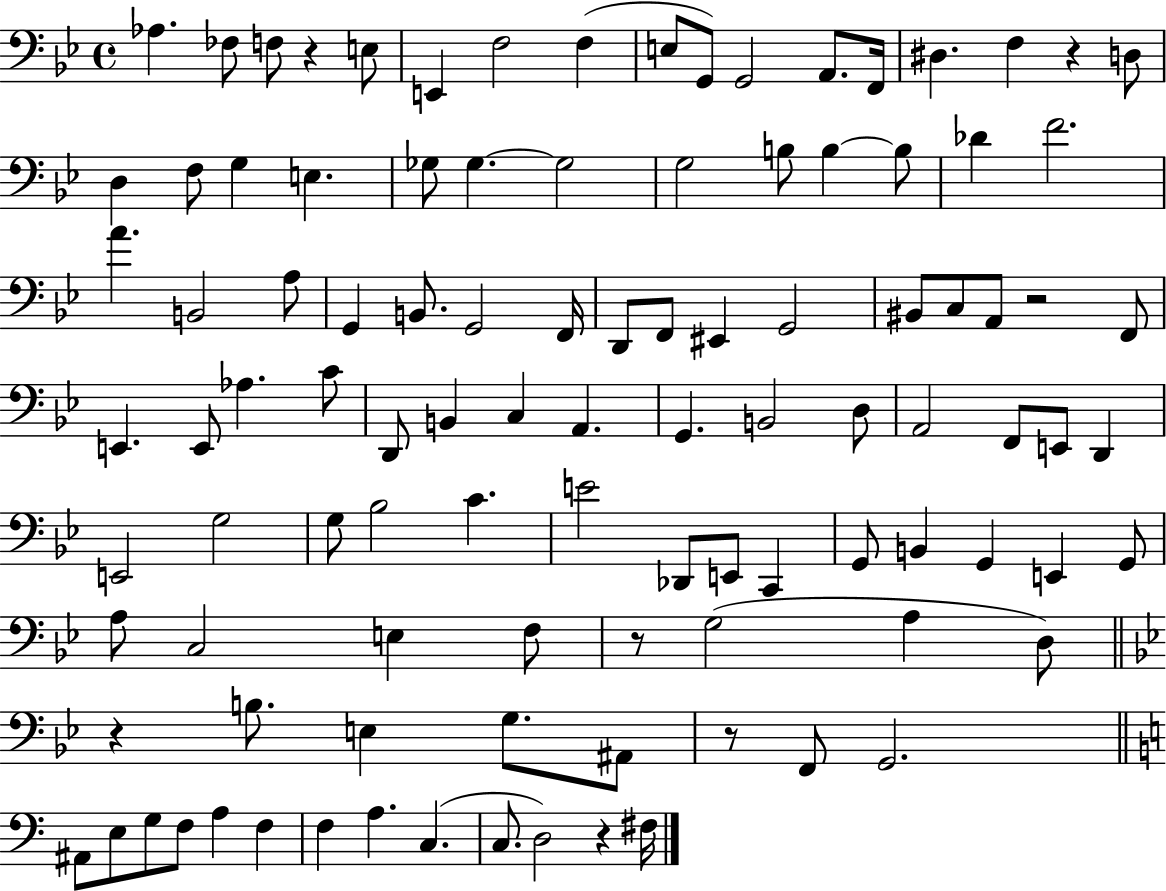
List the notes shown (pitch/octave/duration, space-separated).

Ab3/q. Fb3/e F3/e R/q E3/e E2/q F3/h F3/q E3/e G2/e G2/h A2/e. F2/s D#3/q. F3/q R/q D3/e D3/q F3/e G3/q E3/q. Gb3/e Gb3/q. Gb3/h G3/h B3/e B3/q B3/e Db4/q F4/h. A4/q. B2/h A3/e G2/q B2/e. G2/h F2/s D2/e F2/e E#2/q G2/h B#2/e C3/e A2/e R/h F2/e E2/q. E2/e Ab3/q. C4/e D2/e B2/q C3/q A2/q. G2/q. B2/h D3/e A2/h F2/e E2/e D2/q E2/h G3/h G3/e Bb3/h C4/q. E4/h Db2/e E2/e C2/q G2/e B2/q G2/q E2/q G2/e A3/e C3/h E3/q F3/e R/e G3/h A3/q D3/e R/q B3/e. E3/q G3/e. A#2/e R/e F2/e G2/h. A#2/e E3/e G3/e F3/e A3/q F3/q F3/q A3/q. C3/q. C3/e. D3/h R/q F#3/s